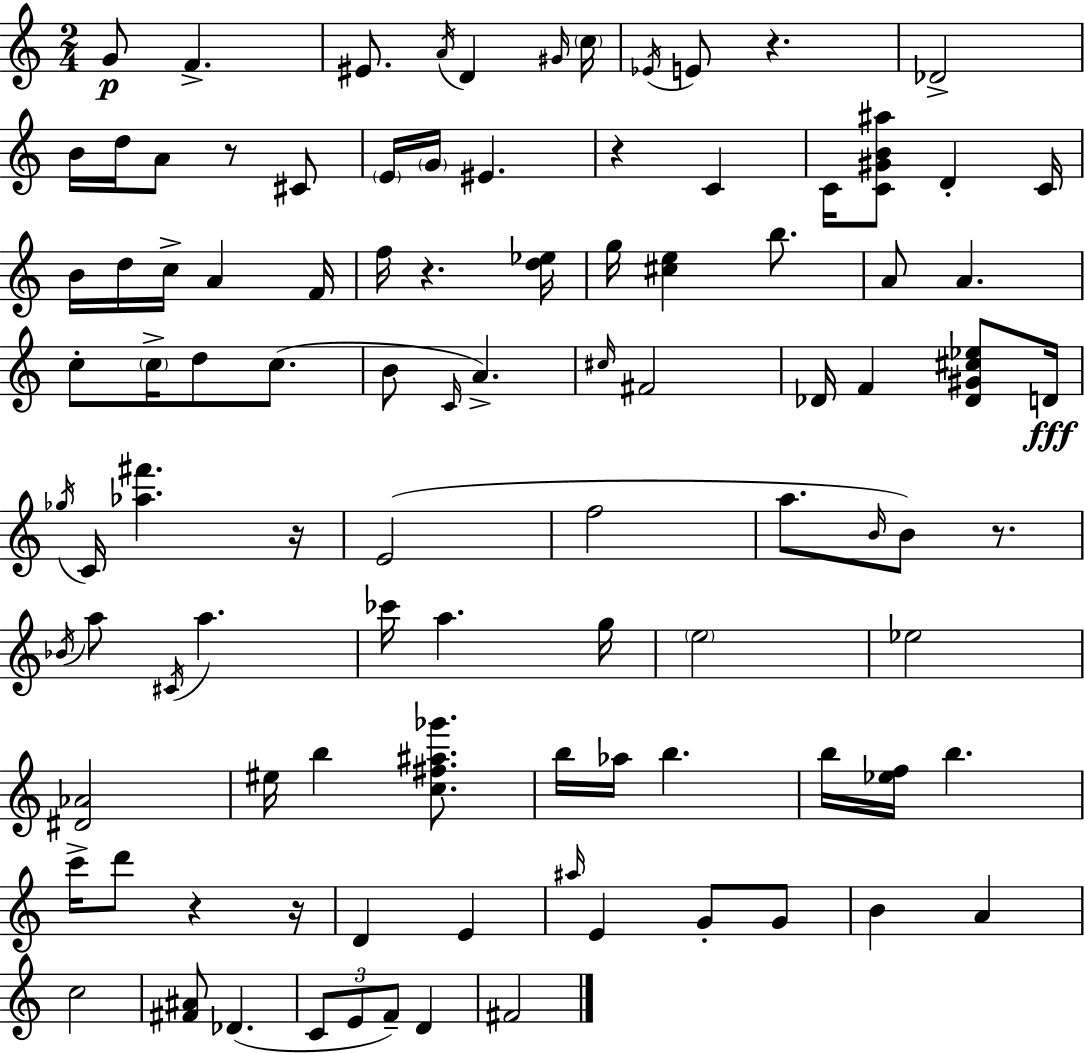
G4/e F4/q. E#4/e. {A4/s} D4/q {G#4/s} C5/s {Eb4/s} E4/e R/q. Db4/h B4/s D5/s A4/e R/e C#4/e E4/s G4/s E#4/q. R/q C4/q C4/s [C4,G#4,B4,A#5]/e D4/q C4/s B4/s D5/s C5/s A4/q F4/s F5/s R/q. [D5,Eb5]/s G5/s [C#5,E5]/q B5/e. A4/e A4/q. C5/e C5/s D5/e C5/e. B4/e {C4/s} A4/q. {C#5/s} F#4/h Db4/s F4/q [Db4,G#4,C#5,Eb5]/e D4/s {Gb5/s} C4/s [Ab5,F#6]/q. R/s E4/h F5/h A5/e. {B4/s} B4/e R/e. {Bb4/s} A5/e {C#4/s} A5/q. Cb6/s A5/q. G5/s E5/h Eb5/h [D#4,Ab4]/h E#5/s B5/q [C5,F#5,A#5,Gb6]/e. B5/s Ab5/s B5/q. B5/s [Eb5,F5]/s B5/q. C6/s D6/e R/q R/s D4/q E4/q {A#5/s} E4/q G4/e G4/e B4/q A4/q C5/h [F#4,A#4]/e Db4/q. 3(C4/e E4/e F4/e) D4/q F#4/h